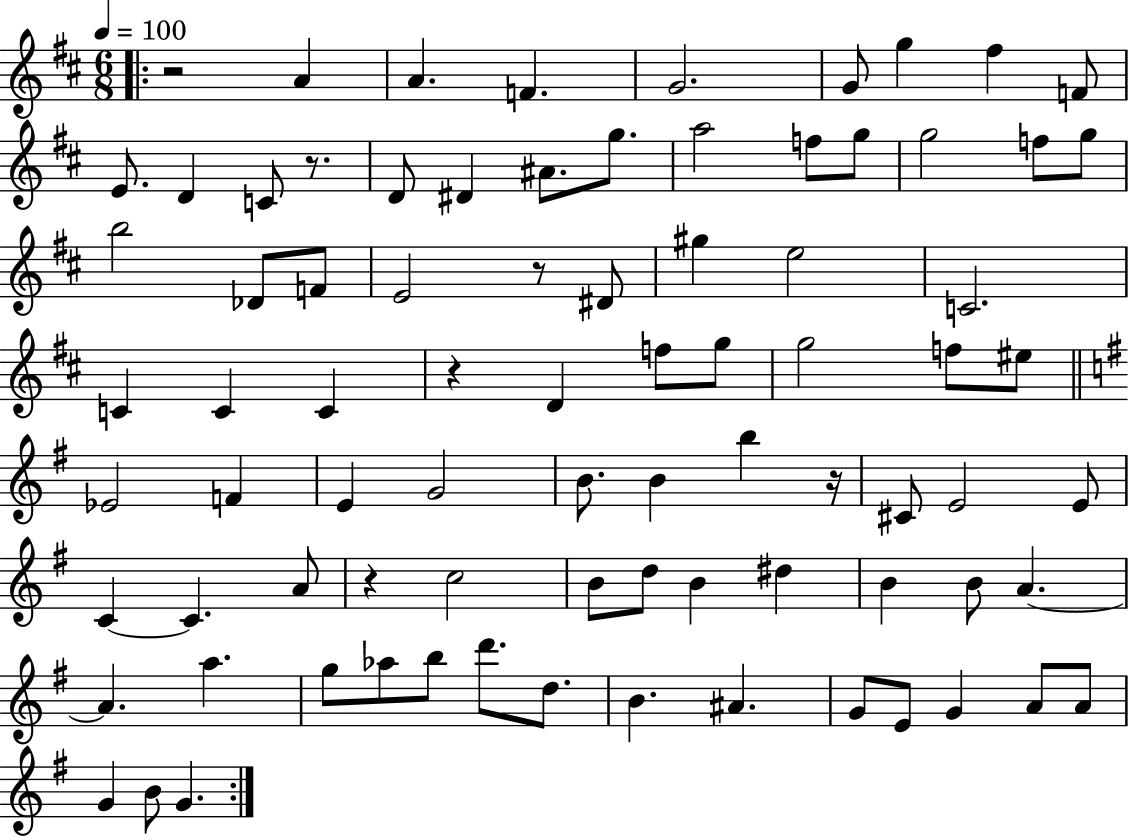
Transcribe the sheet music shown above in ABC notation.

X:1
T:
M:6/8
L:1/8
Q:1/4=100
K:D
|: z4 A2 | A3 =F3 | G6 | G g2 f2 =F |
E3/2 D2 =C z3/2 | D ^D2 ^A3/2 g3/2 | a4 =f g | g4 =f g |
b4 _D =F | E4 z ^D | ^g2 e4 | =C6 |
=C2 =C2 =C2 | z2 D2 =f g | g4 =f ^e ||
K:G
_E4 =F2 | E2 G4 | B3/2 B2 b2 z/2 | ^C E4 E |
C2- C3 A | z2 c4 | B d B2 ^d2 | B2 B A3- |
A3 a3 | g _a b d'3/2 d3/2 | B3 ^A3 | G E G2 A A |
G2 B G3 :|